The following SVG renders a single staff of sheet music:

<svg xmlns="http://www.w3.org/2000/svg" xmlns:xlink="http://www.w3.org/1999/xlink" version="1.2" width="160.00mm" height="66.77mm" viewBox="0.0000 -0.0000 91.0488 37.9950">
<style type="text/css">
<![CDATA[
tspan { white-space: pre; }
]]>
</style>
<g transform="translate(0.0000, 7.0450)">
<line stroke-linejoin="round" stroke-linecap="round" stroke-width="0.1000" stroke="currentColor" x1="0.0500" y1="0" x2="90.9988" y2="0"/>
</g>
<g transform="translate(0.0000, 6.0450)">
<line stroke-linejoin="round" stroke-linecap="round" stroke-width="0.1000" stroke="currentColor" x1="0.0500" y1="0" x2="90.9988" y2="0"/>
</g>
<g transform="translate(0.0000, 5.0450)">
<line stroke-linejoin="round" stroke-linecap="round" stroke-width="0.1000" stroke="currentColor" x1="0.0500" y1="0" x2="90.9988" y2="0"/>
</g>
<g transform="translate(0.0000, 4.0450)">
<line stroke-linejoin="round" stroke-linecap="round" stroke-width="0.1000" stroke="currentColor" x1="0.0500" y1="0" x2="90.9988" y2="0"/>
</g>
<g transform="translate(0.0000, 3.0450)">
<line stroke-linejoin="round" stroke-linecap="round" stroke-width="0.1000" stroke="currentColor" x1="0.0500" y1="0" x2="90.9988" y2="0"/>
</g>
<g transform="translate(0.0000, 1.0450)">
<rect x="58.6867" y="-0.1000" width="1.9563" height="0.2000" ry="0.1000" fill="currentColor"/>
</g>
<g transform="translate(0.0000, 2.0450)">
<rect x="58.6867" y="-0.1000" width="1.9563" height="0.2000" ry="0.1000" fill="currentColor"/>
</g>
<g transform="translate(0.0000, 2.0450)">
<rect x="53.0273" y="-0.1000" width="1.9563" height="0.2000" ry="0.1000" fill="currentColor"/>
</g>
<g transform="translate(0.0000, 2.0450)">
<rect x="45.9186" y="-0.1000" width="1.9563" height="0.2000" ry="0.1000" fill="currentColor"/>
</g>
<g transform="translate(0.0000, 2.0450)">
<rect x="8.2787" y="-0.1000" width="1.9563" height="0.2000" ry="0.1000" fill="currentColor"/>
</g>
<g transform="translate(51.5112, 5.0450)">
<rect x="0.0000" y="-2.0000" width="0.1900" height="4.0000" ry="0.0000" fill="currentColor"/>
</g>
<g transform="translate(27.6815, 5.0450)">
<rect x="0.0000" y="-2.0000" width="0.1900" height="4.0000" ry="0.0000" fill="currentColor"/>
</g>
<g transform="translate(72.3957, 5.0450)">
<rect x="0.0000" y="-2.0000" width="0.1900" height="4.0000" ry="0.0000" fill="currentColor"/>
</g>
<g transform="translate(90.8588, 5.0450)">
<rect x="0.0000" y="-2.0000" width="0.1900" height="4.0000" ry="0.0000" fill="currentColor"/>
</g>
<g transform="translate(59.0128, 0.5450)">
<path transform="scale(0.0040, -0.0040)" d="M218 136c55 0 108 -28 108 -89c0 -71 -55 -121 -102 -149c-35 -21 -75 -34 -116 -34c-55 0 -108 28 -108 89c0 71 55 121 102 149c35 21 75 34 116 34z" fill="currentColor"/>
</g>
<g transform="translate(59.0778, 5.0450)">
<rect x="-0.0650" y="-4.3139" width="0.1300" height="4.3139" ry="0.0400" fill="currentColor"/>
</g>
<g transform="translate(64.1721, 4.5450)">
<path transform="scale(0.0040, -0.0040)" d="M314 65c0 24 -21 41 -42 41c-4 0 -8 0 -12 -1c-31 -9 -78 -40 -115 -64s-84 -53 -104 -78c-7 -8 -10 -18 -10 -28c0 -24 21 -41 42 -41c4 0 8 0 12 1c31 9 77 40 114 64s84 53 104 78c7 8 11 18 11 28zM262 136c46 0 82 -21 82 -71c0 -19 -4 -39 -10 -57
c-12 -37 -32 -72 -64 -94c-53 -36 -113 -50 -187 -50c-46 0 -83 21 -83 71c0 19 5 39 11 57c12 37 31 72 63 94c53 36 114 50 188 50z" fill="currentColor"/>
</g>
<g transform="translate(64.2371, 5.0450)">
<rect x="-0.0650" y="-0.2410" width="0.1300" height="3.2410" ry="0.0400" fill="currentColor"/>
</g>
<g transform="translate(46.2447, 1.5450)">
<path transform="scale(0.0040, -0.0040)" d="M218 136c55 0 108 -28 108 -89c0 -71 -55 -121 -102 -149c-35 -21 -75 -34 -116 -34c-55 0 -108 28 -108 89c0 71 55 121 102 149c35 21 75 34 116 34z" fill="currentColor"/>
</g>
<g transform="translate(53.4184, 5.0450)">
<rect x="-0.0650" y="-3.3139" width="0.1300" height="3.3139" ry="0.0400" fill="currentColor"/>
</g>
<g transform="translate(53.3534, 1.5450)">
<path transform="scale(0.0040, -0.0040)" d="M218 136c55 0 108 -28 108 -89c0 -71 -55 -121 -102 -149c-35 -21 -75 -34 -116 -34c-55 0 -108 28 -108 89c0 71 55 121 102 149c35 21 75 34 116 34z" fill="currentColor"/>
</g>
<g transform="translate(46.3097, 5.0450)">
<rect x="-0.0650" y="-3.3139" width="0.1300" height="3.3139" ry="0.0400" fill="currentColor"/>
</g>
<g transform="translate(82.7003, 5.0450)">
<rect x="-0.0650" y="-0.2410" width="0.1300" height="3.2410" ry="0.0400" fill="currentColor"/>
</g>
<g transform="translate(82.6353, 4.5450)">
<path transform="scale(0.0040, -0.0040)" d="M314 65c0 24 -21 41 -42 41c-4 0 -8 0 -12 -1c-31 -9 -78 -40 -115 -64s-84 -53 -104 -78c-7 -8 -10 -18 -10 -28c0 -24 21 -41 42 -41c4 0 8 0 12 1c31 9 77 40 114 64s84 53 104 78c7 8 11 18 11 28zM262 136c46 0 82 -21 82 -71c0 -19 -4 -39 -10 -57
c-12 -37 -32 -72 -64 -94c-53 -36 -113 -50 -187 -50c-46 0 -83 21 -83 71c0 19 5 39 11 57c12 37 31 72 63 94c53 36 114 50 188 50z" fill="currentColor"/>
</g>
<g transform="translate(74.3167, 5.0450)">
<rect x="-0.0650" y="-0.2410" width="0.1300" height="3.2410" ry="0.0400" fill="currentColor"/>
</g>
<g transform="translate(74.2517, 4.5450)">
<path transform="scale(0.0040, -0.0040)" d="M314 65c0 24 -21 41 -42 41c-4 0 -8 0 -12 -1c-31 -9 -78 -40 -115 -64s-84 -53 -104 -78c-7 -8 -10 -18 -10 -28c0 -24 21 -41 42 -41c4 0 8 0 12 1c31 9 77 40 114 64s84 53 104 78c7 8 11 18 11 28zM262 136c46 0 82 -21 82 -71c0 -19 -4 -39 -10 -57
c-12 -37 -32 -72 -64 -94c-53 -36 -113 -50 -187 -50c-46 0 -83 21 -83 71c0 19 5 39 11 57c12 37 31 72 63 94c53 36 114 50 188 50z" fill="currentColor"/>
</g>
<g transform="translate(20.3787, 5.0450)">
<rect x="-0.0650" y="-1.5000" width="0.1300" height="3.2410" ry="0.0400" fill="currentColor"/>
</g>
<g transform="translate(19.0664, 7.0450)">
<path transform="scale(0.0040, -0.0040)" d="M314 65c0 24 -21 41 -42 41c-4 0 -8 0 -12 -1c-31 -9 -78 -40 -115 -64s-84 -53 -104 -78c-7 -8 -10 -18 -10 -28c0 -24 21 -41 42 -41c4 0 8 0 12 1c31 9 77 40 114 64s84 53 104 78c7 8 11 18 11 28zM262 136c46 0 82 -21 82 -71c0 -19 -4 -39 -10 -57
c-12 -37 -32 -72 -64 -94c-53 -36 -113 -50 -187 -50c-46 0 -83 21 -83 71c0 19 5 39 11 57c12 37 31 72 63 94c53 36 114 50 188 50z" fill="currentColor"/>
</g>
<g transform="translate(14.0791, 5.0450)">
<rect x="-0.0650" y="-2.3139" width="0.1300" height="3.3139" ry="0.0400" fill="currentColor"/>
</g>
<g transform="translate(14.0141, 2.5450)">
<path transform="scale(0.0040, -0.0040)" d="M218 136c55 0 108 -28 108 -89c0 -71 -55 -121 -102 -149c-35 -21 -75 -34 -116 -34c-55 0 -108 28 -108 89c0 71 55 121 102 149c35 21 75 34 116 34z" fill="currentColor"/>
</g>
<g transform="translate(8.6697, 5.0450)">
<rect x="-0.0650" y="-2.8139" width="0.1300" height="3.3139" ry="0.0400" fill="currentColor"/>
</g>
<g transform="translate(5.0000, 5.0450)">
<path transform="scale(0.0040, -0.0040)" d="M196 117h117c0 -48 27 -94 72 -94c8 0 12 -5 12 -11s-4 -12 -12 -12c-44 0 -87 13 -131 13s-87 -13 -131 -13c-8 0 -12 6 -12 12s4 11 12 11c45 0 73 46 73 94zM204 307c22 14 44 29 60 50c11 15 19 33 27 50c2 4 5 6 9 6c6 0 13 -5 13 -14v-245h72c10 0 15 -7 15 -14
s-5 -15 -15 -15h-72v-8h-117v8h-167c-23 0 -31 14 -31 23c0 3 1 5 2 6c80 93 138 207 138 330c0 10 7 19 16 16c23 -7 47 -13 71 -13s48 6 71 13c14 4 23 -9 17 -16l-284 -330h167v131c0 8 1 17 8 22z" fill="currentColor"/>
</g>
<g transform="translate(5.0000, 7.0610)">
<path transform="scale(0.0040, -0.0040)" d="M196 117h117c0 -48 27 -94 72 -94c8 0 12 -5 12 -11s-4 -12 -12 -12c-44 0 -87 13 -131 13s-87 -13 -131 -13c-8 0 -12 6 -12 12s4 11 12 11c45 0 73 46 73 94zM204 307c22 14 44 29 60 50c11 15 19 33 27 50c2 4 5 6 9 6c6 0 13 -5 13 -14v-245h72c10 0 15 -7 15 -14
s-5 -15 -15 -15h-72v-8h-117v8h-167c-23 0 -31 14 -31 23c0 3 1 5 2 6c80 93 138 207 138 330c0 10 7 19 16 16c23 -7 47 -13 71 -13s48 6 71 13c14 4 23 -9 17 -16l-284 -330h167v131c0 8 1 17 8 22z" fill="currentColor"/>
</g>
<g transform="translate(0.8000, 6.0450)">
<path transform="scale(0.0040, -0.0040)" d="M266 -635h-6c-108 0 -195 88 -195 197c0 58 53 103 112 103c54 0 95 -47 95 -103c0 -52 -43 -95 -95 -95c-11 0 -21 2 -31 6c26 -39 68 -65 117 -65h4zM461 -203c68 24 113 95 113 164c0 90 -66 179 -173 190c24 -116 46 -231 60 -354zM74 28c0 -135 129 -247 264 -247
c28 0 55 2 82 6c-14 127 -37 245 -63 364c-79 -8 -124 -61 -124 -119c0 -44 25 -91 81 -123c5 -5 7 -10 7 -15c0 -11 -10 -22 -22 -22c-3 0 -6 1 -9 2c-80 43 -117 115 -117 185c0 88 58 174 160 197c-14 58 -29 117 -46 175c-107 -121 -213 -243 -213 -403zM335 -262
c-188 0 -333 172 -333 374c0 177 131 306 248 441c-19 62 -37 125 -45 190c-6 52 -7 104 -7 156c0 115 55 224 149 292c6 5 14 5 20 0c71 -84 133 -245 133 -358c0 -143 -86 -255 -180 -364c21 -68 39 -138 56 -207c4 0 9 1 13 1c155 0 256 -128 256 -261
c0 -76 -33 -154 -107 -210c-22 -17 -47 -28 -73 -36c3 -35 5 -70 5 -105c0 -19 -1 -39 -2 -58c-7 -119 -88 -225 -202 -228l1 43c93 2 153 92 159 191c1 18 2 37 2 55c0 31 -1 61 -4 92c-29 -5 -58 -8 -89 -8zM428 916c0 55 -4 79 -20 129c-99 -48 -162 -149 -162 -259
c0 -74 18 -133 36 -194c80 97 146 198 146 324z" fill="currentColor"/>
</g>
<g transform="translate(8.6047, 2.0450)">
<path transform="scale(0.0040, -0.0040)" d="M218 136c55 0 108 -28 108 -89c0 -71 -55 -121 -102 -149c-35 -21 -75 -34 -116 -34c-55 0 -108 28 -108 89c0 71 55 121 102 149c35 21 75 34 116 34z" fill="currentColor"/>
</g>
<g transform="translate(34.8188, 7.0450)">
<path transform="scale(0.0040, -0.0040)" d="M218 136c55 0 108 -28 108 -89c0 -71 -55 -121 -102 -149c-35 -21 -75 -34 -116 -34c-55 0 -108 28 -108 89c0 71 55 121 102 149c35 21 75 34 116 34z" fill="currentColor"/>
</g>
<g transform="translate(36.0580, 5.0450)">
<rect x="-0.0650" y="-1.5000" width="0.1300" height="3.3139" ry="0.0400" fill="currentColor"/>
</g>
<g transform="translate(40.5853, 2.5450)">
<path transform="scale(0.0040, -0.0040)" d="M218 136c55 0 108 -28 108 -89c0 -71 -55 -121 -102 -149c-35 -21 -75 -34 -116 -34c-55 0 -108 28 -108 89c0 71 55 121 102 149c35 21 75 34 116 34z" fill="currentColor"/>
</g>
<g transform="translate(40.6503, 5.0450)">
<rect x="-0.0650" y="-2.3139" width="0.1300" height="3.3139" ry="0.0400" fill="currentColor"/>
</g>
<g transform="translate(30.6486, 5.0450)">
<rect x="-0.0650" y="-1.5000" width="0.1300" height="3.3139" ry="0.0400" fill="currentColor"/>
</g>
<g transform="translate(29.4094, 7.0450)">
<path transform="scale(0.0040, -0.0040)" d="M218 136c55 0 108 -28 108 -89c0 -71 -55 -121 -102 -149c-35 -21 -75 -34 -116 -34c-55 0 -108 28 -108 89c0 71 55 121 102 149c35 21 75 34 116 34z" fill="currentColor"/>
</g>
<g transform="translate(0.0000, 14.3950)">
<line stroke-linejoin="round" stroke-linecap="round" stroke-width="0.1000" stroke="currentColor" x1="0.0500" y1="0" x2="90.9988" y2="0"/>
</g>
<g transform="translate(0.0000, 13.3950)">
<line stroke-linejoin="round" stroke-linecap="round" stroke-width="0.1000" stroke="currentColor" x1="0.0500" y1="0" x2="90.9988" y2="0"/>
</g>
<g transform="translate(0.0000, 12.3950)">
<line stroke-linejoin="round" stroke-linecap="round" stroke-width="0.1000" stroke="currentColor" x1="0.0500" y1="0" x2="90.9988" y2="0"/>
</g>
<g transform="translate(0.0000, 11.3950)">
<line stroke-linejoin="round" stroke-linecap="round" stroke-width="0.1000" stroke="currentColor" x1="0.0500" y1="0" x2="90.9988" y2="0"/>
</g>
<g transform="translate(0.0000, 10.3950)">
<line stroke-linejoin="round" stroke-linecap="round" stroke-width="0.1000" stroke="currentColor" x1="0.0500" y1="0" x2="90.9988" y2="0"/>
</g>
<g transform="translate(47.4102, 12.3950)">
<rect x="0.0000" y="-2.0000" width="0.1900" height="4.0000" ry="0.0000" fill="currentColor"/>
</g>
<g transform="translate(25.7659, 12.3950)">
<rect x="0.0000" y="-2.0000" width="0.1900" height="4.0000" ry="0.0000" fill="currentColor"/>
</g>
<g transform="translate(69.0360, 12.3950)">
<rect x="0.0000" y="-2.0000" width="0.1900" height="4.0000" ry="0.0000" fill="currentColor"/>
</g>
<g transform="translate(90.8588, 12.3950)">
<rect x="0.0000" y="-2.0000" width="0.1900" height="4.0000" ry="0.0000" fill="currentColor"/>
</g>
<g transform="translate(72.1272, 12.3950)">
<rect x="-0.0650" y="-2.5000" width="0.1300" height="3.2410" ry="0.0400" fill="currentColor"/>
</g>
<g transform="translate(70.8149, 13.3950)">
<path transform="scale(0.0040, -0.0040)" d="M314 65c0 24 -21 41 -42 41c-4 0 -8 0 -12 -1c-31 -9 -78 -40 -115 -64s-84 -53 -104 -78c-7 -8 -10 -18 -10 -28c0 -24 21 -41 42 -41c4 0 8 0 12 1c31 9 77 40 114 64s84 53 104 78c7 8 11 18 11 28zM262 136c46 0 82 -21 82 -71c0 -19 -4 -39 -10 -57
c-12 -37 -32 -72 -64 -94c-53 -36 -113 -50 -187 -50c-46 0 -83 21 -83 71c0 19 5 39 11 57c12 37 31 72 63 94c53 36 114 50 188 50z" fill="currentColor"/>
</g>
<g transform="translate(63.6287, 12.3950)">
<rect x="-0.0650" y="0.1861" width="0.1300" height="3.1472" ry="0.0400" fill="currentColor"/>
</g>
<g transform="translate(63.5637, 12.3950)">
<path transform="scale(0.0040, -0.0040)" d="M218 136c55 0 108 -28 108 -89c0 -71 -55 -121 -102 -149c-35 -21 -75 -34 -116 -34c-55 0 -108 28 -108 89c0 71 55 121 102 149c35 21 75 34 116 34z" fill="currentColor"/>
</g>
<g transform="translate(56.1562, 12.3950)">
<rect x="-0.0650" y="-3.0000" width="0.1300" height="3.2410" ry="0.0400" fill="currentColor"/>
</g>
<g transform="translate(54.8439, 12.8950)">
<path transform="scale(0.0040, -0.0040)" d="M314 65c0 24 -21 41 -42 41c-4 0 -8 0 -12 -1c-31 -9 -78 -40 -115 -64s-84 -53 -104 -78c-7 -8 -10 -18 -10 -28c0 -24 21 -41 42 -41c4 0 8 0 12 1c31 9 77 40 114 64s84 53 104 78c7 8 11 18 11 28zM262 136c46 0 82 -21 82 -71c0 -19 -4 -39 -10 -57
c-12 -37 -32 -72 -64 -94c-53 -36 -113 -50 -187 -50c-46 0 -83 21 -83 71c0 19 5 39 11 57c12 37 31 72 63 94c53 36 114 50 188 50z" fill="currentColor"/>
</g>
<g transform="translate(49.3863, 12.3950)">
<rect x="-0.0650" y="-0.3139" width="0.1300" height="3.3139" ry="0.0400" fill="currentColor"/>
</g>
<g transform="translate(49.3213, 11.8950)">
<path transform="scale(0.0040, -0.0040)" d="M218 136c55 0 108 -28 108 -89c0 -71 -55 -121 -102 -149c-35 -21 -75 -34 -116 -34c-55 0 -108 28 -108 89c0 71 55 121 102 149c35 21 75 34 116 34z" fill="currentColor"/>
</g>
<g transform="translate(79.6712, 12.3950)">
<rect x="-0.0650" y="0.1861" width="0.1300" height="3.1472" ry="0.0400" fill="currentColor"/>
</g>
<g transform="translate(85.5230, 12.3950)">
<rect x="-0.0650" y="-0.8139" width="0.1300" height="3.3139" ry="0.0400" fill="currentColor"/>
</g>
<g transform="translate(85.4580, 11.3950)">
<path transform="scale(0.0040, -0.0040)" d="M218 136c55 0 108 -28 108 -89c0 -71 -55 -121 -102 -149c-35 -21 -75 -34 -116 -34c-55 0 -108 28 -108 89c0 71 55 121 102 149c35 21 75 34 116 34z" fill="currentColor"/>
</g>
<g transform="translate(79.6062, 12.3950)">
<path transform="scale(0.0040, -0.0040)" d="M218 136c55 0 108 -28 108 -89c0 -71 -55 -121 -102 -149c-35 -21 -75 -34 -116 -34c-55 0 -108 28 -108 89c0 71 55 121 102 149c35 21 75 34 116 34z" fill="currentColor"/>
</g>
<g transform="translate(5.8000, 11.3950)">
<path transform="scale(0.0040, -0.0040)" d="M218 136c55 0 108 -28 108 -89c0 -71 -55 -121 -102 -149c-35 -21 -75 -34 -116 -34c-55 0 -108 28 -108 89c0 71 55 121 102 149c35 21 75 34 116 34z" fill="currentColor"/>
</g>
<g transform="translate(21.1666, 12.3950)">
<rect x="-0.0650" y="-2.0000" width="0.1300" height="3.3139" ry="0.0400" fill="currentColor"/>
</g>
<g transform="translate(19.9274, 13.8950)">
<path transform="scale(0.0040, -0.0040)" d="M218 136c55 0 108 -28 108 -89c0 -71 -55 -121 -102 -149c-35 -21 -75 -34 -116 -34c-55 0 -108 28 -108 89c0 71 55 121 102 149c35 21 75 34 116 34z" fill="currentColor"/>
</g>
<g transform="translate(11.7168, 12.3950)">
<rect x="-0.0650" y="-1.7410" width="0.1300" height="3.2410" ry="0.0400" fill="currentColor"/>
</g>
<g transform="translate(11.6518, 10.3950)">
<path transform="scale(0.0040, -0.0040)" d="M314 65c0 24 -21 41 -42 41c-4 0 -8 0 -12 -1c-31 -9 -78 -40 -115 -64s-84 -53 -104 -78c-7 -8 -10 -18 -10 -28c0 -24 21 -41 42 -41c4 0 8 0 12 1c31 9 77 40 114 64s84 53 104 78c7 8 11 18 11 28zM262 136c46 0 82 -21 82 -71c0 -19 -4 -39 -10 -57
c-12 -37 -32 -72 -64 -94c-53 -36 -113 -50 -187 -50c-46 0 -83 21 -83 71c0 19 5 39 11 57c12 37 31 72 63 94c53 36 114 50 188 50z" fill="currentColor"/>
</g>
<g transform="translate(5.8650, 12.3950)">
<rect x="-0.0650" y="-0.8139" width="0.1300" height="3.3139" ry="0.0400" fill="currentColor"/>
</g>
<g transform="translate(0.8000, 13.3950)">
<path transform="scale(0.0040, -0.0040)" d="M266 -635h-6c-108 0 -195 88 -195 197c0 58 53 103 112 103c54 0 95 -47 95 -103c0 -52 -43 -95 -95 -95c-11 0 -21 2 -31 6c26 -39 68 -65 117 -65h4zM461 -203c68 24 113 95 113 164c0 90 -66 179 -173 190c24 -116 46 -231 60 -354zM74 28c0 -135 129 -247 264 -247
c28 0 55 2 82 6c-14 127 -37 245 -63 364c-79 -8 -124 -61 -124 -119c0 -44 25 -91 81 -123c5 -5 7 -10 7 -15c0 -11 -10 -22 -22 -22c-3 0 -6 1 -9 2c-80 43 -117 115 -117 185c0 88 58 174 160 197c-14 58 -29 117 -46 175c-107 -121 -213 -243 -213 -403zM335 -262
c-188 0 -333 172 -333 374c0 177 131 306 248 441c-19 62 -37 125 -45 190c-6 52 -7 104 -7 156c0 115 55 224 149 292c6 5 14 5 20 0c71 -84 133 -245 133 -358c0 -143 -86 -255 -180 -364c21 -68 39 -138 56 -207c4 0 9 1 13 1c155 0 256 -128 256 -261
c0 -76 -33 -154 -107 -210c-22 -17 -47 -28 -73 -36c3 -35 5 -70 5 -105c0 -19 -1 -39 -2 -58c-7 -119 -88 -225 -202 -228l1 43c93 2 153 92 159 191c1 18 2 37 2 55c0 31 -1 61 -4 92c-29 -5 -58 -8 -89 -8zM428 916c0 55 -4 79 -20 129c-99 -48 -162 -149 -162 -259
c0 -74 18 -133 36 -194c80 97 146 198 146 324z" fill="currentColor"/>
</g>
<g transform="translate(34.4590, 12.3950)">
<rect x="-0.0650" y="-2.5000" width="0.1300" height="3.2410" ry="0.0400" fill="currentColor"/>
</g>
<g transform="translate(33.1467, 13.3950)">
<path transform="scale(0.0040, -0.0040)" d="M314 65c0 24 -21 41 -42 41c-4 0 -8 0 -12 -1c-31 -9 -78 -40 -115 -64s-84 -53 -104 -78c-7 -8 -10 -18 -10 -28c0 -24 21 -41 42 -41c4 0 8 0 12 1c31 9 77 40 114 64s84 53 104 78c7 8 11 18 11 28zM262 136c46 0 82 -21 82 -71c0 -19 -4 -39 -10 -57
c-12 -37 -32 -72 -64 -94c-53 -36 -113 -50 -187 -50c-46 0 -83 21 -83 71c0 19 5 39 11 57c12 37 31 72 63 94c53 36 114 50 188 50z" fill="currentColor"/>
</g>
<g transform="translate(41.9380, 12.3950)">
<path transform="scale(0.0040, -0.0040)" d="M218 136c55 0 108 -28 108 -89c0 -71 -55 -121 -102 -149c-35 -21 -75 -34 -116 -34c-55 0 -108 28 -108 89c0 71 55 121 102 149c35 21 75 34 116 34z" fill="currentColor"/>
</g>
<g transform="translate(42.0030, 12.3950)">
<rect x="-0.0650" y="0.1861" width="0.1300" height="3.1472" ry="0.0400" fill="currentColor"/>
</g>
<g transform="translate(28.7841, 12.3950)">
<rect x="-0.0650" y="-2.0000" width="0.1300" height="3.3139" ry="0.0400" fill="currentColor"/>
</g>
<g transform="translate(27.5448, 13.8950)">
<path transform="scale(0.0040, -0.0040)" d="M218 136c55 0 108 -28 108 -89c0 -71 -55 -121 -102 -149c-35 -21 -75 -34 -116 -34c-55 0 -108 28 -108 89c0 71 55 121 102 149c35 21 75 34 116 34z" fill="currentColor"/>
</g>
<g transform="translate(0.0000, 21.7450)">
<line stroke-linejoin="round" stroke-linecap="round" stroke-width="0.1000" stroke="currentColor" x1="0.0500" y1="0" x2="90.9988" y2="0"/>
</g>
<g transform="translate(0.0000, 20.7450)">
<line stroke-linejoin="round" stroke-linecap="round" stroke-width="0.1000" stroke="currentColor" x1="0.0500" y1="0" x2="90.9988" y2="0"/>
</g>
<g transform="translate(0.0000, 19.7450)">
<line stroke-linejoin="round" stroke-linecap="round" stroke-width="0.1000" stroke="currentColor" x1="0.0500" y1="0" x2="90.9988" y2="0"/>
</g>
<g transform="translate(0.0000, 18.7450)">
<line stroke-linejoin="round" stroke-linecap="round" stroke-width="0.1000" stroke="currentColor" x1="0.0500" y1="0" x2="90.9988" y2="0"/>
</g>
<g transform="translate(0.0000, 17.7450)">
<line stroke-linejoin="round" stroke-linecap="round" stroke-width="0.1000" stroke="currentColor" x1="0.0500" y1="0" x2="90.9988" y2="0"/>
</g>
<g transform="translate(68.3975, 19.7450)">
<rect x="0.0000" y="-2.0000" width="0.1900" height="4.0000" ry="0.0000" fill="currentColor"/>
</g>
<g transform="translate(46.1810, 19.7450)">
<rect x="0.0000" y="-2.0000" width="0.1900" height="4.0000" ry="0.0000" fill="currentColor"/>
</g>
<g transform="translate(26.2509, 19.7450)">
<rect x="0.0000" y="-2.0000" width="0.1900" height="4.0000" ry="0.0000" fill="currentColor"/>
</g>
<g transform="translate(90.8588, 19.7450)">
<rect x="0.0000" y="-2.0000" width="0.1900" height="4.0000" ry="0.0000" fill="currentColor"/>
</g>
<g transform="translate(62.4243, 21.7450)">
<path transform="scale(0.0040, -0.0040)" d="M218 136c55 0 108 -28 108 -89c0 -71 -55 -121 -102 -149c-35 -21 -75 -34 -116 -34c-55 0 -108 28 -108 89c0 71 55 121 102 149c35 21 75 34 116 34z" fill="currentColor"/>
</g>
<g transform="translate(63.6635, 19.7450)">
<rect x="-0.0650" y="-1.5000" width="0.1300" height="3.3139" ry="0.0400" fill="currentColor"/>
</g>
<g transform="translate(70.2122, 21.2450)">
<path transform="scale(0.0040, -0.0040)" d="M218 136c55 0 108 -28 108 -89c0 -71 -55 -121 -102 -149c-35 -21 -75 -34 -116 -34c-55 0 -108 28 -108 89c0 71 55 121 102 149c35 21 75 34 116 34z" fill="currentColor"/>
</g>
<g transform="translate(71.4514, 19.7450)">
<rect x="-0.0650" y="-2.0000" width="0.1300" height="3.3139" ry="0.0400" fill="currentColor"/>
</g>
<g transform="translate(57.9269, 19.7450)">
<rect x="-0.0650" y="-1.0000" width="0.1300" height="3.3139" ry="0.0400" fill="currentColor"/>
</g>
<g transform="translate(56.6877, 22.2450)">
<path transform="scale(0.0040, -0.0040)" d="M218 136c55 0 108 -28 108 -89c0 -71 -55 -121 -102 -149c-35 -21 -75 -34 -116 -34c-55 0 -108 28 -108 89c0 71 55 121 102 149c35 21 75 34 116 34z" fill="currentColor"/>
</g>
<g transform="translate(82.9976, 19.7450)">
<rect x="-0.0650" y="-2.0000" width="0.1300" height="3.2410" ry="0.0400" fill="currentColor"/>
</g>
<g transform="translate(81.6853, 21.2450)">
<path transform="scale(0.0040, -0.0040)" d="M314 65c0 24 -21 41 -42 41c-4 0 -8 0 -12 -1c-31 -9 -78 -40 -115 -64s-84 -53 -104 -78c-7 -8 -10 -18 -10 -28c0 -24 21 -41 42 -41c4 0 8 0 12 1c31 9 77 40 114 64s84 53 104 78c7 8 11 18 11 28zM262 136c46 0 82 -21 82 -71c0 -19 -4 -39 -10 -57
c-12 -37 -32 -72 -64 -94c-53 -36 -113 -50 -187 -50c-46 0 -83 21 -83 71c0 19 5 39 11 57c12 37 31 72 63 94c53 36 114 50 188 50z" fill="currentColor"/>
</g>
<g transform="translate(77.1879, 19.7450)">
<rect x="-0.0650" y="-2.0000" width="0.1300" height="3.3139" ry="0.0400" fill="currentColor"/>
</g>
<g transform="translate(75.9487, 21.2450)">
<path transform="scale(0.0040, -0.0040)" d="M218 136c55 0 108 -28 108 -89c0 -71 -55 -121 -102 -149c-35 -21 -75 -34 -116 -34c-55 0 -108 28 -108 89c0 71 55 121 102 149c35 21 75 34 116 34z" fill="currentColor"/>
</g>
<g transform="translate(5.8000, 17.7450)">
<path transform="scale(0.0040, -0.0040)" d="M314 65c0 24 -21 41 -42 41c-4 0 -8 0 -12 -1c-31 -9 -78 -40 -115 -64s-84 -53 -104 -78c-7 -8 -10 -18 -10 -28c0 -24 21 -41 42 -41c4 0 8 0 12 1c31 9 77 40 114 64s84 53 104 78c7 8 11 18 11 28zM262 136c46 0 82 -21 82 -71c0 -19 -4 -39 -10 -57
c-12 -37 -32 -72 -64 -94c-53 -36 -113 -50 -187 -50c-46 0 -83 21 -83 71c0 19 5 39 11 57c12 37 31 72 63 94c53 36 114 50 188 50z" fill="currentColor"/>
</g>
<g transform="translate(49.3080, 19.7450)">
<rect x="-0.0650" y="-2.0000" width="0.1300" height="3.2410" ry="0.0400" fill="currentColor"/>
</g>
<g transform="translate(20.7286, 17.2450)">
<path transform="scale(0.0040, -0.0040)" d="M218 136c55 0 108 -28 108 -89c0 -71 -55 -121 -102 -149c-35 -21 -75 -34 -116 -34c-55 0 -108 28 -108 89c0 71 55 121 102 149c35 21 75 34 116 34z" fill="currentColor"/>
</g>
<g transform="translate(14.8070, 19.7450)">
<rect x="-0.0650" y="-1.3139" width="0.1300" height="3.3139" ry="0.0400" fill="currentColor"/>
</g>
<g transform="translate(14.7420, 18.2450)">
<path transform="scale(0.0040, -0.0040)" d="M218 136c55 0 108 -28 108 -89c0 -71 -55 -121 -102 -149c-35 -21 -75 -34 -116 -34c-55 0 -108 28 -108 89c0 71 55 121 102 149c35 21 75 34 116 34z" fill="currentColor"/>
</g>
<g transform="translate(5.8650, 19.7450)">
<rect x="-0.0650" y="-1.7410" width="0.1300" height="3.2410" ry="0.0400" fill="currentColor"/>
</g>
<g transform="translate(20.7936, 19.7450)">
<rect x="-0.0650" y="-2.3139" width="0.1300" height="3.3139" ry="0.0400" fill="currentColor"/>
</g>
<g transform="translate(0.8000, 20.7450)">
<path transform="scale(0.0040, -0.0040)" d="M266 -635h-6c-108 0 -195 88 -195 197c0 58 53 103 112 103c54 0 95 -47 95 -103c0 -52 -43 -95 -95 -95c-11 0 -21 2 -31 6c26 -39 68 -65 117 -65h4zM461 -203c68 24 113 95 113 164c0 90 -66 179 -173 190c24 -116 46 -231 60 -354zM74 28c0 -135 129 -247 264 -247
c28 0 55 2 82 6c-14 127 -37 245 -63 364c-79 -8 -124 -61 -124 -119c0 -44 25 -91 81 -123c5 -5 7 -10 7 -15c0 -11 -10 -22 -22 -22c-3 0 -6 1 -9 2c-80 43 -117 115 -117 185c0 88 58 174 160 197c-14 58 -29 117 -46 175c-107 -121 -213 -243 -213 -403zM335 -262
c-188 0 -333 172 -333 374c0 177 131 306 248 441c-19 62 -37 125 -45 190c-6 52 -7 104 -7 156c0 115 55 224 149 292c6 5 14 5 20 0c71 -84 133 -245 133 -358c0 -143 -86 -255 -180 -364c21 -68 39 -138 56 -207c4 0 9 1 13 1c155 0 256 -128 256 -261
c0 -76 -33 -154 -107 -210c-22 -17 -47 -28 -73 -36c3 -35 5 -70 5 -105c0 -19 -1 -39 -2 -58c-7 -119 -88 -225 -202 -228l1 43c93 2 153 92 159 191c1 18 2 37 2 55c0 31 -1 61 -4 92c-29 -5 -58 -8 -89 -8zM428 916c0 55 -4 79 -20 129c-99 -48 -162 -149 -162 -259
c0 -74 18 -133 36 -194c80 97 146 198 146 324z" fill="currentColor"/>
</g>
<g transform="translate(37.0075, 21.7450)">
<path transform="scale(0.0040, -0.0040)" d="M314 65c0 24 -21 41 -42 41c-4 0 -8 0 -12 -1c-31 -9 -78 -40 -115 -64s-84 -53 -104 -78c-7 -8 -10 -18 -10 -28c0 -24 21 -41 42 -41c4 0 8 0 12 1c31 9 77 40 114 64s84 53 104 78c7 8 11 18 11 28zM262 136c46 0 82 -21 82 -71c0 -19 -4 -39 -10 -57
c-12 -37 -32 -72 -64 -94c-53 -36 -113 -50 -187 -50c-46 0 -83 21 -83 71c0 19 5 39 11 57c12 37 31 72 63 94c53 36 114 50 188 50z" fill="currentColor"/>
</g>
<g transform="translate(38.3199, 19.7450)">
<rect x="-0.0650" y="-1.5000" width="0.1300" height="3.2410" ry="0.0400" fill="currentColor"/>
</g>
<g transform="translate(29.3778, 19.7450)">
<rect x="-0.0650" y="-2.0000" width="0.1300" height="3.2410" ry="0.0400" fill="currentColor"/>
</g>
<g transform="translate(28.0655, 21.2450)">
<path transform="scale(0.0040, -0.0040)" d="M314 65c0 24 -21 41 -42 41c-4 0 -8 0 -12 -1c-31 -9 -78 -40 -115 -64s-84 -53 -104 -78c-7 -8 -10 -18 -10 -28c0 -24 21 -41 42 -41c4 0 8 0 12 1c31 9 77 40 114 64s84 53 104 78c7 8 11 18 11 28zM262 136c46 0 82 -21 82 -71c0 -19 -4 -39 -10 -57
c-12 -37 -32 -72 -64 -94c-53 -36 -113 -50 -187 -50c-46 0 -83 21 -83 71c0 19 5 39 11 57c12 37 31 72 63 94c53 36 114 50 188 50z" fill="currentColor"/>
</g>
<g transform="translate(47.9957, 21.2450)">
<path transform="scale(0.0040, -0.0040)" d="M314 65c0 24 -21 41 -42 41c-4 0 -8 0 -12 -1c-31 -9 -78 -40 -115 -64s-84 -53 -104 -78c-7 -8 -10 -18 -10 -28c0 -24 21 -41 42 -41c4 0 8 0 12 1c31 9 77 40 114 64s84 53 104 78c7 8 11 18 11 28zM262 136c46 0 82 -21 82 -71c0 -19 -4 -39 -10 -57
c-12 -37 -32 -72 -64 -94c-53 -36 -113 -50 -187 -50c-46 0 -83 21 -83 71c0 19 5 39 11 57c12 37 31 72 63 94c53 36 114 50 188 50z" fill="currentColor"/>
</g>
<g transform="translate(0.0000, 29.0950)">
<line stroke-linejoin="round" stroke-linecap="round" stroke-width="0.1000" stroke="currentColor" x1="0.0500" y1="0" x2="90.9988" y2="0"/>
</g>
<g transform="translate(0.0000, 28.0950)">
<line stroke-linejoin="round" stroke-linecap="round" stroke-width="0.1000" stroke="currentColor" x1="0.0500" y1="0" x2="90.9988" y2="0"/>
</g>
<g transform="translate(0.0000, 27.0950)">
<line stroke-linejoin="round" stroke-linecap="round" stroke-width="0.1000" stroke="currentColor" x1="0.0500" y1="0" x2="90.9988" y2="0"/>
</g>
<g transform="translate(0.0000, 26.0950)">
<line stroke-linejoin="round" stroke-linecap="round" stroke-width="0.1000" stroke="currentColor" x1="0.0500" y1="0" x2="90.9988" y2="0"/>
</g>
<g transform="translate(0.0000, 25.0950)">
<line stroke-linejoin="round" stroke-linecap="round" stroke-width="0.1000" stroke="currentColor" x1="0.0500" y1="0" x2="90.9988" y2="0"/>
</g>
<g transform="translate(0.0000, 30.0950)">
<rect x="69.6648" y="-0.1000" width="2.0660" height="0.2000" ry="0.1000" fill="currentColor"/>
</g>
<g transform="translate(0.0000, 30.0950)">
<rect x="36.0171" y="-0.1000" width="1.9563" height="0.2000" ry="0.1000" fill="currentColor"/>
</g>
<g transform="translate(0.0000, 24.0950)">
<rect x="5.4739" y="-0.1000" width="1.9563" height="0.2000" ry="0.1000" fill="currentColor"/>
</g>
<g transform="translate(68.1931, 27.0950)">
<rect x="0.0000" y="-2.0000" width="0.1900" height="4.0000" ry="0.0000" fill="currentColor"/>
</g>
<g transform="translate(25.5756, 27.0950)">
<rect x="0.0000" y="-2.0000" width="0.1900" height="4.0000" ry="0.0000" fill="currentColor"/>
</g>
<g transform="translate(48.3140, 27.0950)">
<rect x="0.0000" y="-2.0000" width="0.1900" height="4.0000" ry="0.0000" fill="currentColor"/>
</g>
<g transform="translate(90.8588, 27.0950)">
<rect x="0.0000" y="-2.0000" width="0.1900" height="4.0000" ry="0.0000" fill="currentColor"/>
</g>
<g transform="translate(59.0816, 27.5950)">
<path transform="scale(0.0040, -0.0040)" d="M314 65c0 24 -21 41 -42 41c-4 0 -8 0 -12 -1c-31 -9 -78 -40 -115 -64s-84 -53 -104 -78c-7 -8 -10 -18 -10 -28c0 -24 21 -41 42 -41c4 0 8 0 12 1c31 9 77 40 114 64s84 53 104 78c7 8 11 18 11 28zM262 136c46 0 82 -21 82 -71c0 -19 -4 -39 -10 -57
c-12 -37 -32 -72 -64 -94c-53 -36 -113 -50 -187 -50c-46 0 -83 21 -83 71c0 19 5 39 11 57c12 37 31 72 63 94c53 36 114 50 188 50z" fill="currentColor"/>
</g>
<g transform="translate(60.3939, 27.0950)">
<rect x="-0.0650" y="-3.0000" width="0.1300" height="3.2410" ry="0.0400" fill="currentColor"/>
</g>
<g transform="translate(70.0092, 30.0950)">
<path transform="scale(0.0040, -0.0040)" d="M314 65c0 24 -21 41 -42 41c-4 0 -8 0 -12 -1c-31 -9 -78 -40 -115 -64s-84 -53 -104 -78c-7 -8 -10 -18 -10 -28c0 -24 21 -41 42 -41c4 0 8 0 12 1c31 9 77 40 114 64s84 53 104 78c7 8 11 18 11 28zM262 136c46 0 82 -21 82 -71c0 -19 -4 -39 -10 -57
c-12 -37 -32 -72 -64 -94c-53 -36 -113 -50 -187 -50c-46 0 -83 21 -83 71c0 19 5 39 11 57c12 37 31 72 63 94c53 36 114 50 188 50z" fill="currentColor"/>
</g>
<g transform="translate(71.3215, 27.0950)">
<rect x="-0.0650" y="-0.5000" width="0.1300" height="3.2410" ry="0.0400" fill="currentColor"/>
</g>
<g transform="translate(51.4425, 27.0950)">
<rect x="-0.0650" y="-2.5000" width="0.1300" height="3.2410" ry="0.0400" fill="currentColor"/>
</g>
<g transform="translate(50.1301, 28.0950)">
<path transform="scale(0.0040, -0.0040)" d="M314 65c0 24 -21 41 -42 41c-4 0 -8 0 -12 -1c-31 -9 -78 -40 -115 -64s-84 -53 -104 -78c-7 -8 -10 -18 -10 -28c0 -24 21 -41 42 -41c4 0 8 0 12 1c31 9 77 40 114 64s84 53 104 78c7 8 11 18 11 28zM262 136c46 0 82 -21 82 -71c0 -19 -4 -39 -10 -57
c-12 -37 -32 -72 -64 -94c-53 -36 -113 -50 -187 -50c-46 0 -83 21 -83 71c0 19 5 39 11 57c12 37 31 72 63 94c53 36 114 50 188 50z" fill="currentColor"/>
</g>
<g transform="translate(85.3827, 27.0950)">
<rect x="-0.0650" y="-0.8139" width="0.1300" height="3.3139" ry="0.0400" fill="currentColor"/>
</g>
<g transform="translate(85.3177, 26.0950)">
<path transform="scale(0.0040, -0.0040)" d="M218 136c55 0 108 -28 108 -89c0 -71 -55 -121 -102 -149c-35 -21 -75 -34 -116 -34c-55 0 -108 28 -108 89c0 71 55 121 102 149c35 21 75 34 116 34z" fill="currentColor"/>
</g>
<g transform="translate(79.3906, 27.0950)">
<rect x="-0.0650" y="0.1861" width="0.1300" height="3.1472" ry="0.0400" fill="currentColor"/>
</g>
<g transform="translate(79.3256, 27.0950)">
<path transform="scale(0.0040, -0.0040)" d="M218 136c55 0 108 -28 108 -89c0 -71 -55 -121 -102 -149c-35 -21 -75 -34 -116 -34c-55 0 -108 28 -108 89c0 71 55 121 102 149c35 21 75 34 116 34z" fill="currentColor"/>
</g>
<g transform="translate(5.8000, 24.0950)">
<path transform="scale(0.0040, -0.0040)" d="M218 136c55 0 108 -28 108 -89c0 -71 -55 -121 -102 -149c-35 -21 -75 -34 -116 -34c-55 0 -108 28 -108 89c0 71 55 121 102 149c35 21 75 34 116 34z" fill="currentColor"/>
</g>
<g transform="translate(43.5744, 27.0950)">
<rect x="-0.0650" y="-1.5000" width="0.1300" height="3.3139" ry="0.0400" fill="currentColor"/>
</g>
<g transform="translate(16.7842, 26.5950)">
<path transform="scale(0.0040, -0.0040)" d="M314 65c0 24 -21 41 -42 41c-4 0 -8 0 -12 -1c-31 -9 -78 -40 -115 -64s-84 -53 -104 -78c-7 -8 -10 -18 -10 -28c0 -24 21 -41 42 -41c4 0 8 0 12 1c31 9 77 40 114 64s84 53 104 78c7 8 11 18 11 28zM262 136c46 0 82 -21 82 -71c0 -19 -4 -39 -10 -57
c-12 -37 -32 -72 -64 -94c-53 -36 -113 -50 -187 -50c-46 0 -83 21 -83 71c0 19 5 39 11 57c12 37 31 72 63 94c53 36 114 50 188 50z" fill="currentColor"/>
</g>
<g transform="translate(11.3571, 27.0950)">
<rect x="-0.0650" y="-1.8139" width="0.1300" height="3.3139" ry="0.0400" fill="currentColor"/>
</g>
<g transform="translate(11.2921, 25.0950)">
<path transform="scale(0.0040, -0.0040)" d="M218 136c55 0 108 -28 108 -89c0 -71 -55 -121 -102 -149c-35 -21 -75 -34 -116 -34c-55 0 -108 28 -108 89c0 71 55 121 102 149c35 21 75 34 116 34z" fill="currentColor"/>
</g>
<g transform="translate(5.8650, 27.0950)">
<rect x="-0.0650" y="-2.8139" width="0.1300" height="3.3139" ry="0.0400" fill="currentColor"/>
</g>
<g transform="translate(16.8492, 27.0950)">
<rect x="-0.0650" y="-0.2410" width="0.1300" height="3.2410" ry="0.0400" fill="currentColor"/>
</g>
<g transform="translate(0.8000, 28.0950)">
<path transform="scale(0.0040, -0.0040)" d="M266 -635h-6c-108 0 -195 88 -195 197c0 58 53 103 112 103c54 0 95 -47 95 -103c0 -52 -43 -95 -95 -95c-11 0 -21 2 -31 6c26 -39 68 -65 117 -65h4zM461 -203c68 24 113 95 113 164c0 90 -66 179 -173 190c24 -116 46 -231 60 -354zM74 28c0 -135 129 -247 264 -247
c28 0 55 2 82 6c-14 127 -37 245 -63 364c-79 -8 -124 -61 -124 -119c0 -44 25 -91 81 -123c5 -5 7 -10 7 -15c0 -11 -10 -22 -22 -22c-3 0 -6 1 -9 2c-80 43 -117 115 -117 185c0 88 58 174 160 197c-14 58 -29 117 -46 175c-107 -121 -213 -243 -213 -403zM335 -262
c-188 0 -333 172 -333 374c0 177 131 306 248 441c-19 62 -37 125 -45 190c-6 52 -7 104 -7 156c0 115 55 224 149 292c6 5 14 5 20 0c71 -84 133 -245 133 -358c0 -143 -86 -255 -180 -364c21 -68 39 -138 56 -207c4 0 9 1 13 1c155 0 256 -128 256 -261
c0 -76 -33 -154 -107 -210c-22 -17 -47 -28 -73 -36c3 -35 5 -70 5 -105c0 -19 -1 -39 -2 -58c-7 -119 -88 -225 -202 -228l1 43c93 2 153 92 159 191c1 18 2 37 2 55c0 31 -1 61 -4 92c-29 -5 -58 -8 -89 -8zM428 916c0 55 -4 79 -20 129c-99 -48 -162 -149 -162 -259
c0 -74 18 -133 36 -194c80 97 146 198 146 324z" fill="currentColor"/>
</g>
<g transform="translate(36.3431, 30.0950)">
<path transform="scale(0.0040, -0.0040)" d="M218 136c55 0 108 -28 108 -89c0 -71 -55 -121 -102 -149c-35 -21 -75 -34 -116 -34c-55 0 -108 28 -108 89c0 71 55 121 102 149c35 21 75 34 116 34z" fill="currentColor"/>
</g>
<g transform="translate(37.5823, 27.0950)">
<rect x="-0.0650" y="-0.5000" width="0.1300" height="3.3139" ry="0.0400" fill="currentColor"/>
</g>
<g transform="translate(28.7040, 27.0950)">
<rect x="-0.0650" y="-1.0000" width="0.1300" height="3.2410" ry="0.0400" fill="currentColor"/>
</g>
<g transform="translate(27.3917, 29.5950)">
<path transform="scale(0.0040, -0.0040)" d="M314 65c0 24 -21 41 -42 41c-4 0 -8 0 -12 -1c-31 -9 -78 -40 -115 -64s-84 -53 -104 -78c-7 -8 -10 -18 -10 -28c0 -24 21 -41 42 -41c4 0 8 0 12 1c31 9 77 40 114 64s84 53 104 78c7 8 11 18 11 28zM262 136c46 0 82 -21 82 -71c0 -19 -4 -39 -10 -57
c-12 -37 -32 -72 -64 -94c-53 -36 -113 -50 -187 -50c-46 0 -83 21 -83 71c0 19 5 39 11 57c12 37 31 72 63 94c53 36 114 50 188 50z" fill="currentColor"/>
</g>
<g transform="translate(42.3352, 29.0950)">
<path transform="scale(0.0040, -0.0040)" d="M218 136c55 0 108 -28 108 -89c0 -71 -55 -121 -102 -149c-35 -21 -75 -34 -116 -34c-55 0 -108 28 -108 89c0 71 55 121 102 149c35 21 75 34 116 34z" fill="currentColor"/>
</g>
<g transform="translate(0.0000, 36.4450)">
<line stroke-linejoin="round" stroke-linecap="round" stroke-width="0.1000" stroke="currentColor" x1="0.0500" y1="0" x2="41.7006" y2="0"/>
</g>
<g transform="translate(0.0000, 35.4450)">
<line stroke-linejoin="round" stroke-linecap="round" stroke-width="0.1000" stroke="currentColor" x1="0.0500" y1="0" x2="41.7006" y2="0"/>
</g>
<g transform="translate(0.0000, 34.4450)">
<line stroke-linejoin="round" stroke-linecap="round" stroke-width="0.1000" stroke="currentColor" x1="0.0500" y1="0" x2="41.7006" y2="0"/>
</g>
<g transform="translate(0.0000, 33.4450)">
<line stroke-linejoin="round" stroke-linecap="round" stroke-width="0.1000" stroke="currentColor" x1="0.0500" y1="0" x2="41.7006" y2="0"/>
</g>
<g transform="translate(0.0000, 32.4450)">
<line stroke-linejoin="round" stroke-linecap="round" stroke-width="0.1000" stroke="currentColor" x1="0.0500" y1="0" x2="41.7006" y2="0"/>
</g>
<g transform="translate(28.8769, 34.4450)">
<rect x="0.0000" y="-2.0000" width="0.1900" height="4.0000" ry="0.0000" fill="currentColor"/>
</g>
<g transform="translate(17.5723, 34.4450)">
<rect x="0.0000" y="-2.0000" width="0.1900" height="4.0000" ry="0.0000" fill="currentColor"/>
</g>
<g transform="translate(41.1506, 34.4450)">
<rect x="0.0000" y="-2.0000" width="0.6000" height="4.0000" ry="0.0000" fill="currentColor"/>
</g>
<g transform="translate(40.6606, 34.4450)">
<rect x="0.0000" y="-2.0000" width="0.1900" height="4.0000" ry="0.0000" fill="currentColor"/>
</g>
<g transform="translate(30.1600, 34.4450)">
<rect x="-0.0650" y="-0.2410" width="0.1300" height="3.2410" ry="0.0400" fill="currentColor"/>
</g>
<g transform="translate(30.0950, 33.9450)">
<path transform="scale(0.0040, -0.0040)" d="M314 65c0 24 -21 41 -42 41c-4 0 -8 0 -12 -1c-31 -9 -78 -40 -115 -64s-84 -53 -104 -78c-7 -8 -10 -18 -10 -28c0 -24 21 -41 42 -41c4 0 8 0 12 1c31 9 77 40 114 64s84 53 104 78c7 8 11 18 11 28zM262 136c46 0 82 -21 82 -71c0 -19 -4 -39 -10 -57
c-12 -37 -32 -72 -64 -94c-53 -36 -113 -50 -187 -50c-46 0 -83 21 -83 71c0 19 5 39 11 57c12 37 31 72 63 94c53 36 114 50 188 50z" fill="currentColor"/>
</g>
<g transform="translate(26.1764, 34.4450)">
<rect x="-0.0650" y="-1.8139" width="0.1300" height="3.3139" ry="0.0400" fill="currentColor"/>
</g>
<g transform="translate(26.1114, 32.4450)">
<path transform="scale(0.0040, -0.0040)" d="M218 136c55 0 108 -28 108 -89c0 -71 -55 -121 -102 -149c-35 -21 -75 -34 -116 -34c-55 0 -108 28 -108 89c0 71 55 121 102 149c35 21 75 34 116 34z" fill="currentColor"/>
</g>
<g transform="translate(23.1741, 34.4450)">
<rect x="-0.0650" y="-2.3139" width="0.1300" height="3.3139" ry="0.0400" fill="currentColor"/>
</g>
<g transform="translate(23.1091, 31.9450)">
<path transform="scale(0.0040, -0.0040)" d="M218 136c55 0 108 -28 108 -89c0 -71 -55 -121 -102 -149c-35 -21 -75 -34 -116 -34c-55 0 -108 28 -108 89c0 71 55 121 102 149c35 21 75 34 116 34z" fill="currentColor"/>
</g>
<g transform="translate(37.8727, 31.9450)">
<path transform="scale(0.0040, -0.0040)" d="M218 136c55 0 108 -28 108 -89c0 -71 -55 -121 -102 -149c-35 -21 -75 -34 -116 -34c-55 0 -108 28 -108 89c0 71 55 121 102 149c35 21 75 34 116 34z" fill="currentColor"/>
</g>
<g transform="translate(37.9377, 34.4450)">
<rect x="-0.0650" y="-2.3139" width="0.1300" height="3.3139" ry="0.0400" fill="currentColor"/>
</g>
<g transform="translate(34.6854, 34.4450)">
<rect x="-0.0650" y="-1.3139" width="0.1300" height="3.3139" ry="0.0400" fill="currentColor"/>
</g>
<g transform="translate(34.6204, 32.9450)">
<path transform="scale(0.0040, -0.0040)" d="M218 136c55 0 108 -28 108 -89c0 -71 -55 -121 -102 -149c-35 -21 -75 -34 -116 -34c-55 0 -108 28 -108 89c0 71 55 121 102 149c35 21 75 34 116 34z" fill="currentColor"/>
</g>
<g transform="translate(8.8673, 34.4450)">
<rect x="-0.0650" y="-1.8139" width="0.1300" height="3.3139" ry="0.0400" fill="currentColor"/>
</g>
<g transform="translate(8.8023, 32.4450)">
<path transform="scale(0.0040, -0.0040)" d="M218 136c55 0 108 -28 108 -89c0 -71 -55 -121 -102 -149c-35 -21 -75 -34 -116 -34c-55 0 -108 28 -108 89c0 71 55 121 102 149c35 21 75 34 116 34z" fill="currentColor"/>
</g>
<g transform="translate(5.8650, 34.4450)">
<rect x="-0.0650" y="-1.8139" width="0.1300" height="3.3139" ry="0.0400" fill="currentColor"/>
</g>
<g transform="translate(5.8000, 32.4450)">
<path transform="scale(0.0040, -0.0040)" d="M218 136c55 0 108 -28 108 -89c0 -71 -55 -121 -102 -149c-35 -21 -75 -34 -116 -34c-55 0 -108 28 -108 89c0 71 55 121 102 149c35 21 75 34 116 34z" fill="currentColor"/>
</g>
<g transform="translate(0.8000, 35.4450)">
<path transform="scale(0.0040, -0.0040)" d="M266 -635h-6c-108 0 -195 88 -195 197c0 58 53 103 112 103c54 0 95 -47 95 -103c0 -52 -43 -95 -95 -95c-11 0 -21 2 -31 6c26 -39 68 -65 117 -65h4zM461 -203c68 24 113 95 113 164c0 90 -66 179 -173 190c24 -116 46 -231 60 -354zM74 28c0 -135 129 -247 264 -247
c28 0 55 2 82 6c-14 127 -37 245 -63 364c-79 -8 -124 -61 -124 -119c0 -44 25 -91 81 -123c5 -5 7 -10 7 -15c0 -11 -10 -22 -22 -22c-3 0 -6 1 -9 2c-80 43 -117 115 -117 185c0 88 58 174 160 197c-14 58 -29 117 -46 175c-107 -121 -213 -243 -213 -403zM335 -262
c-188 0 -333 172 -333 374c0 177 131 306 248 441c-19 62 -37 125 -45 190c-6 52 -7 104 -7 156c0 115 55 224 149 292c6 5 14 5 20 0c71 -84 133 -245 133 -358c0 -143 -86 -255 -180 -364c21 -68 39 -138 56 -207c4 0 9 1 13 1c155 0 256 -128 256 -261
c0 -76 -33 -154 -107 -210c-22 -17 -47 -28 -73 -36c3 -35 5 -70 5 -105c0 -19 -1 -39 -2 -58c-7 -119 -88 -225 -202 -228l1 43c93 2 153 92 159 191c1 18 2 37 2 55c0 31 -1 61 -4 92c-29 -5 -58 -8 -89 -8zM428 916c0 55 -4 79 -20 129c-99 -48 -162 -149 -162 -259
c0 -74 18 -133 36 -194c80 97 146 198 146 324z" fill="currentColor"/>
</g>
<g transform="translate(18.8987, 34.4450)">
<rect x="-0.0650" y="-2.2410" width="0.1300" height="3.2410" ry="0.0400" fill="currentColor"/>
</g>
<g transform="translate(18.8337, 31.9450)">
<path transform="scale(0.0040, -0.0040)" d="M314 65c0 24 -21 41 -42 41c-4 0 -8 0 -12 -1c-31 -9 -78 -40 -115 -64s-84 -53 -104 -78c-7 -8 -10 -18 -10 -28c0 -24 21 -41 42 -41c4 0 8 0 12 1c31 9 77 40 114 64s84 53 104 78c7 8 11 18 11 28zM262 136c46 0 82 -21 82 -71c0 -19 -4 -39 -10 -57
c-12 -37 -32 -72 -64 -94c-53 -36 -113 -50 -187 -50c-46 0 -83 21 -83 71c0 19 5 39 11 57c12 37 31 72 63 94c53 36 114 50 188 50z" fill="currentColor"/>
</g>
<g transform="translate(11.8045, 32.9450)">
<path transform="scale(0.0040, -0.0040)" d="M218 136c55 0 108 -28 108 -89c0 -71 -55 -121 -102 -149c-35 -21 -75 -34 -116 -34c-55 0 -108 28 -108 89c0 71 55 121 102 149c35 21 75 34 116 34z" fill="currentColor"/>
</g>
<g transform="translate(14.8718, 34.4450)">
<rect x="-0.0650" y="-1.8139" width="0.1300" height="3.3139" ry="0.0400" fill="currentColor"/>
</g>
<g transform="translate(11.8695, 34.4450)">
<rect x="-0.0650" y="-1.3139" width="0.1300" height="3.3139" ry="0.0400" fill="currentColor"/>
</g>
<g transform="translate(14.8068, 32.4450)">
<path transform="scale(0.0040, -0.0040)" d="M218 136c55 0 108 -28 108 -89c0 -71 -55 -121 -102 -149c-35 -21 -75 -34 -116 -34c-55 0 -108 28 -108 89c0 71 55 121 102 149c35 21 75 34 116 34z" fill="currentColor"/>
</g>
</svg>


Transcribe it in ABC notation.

X:1
T:
M:4/4
L:1/8
K:C
a2 g2 E4 | E2 E2 g2 b2 | b2 d'2 c4 | c4 c4 |
d2 f4 F2 | F2 G4 B2 | c2 A4 B2 | G4 B2 d2 |
f4 e2 g2 | F4 E4 | F4 D2 E2 | F2 F2 F4 |
a2 f2 c4 | D4 C2 E2 | G4 A4 | C4 B2 d2 |
f2 f2 e2 f2 | g4 g2 f2 | c4 e2 g2 |]